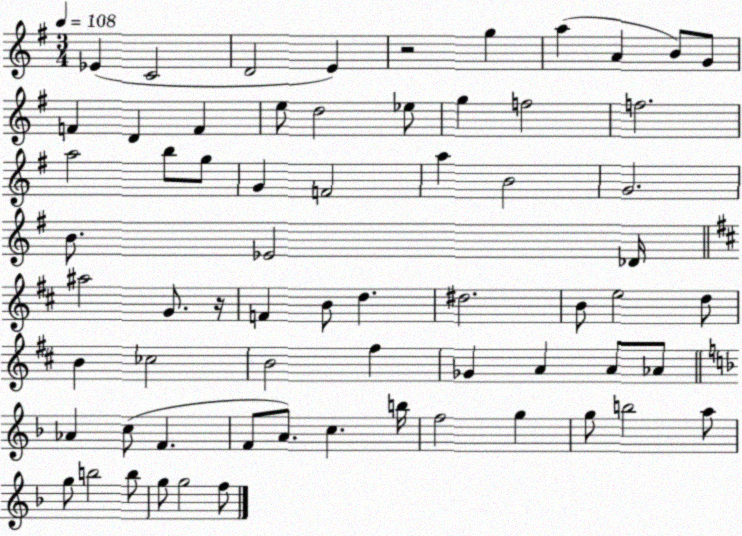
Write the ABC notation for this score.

X:1
T:
M:3/4
L:1/8
Q:1/4=108
K:G
(_E2 C4 | D4 E2) | z4 g2 | (a2 A2 B) G |
=F2 D2 =F2 | e d4 _e | g2 =f4 | =f6 |
a4 b g | G2 =F4 | a2 B4 | G6 |
B3/2 _E4 _D/2 ||
K:D
^a4 G3/2 z/2 | =F2 B d3 | ^d6 | B e4 d |
B2 _c4 | B4 f2 | _G2 A2 A _A ||
K:Dm
_A2 (c F3 | F A3/2) c3 =b/2 | f4 g2 | g =b4 a |
g =b4 =b | g g4 f |]